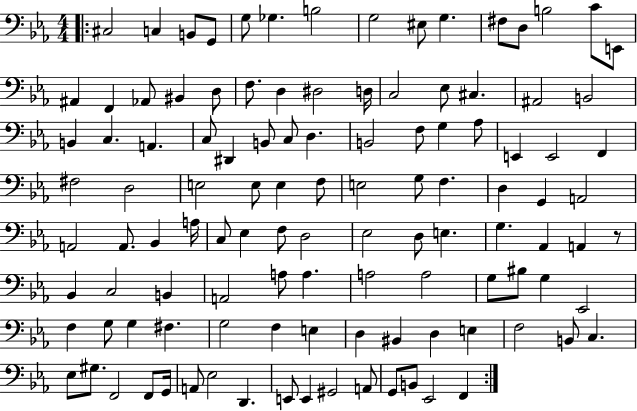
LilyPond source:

{
  \clef bass
  \numericTimeSignature
  \time 4/4
  \key ees \major
  \repeat volta 2 { \bar ".|:" cis2 c4 b,8 g,8 | g8 ges4. b2 | g2 eis8 g4. | fis8 d8 b2 c'8 e,8 | \break ais,4 f,4 aes,8 bis,4 d8 | f8. d4 dis2 d16 | c2 ees8 cis4. | ais,2 b,2 | \break b,4 c4. a,4. | c8 dis,4 b,8 c8 d4. | b,2 f8 g4 aes8 | e,4 e,2 f,4 | \break fis2 d2 | e2 e8 e4 f8 | e2 g8 f4. | d4 g,4 a,2 | \break a,2 a,8. bes,4 a16 | c8 ees4 f8 d2 | ees2 d8 e4. | g4. aes,4 a,4 r8 | \break bes,4 c2 b,4 | a,2 a8 a4. | a2 a2 | g8 bis8 g4 ees,2 | \break f4 g8 g4 fis4. | g2 f4 e4 | d4 bis,4 d4 e4 | f2 b,8 c4. | \break ees8 gis8. f,2 f,8 g,16 | a,8 ees2 d,4. | e,8 e,4 gis,2 a,8 | g,8 b,8 ees,2 f,4 | \break }
}